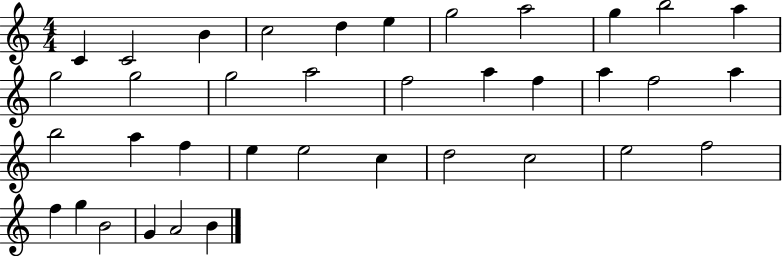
C4/q C4/h B4/q C5/h D5/q E5/q G5/h A5/h G5/q B5/h A5/q G5/h G5/h G5/h A5/h F5/h A5/q F5/q A5/q F5/h A5/q B5/h A5/q F5/q E5/q E5/h C5/q D5/h C5/h E5/h F5/h F5/q G5/q B4/h G4/q A4/h B4/q